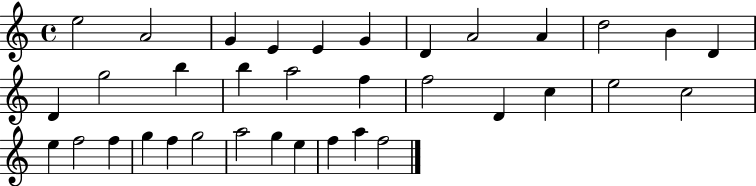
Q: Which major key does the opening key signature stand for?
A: C major